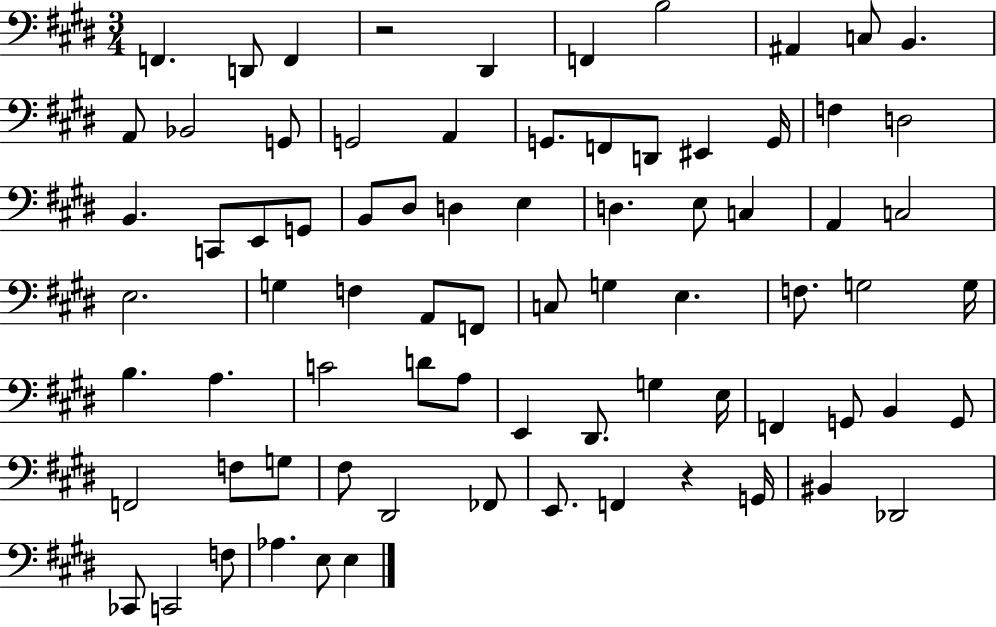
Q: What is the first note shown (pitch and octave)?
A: F2